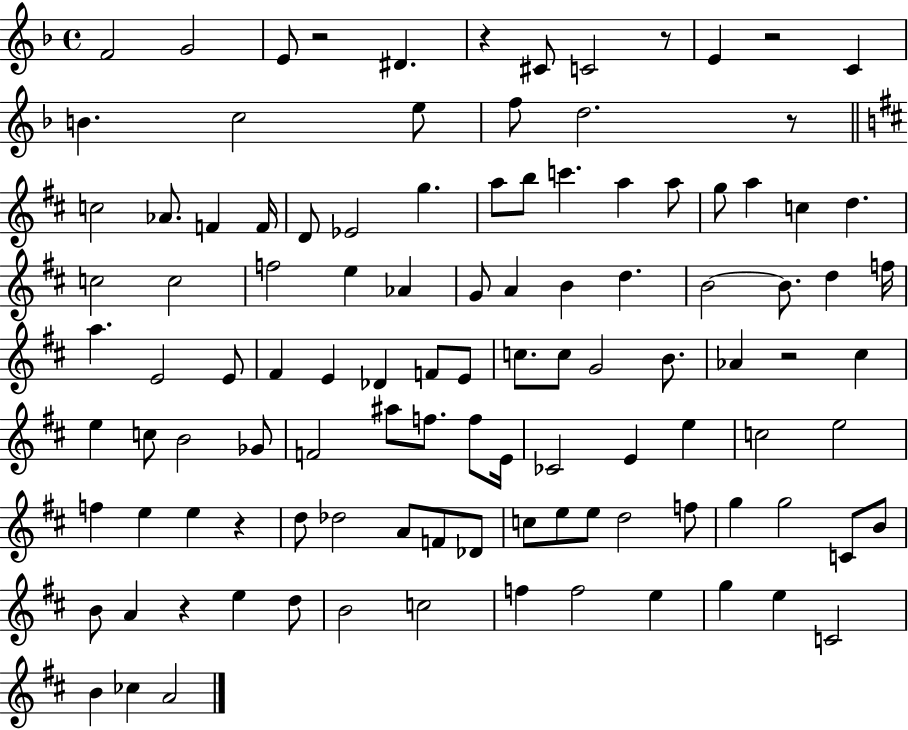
F4/h G4/h E4/e R/h D#4/q. R/q C#4/e C4/h R/e E4/q R/h C4/q B4/q. C5/h E5/e F5/e D5/h. R/e C5/h Ab4/e. F4/q F4/s D4/e Eb4/h G5/q. A5/e B5/e C6/q. A5/q A5/e G5/e A5/q C5/q D5/q. C5/h C5/h F5/h E5/q Ab4/q G4/e A4/q B4/q D5/q. B4/h B4/e. D5/q F5/s A5/q. E4/h E4/e F#4/q E4/q Db4/q F4/e E4/e C5/e. C5/e G4/h B4/e. Ab4/q R/h C#5/q E5/q C5/e B4/h Gb4/e F4/h A#5/e F5/e. F5/e E4/s Cb4/h E4/q E5/q C5/h E5/h F5/q E5/q E5/q R/q D5/e Db5/h A4/e F4/e Db4/e C5/e E5/e E5/e D5/h F5/e G5/q G5/h C4/e B4/e B4/e A4/q R/q E5/q D5/e B4/h C5/h F5/q F5/h E5/q G5/q E5/q C4/h B4/q Cb5/q A4/h